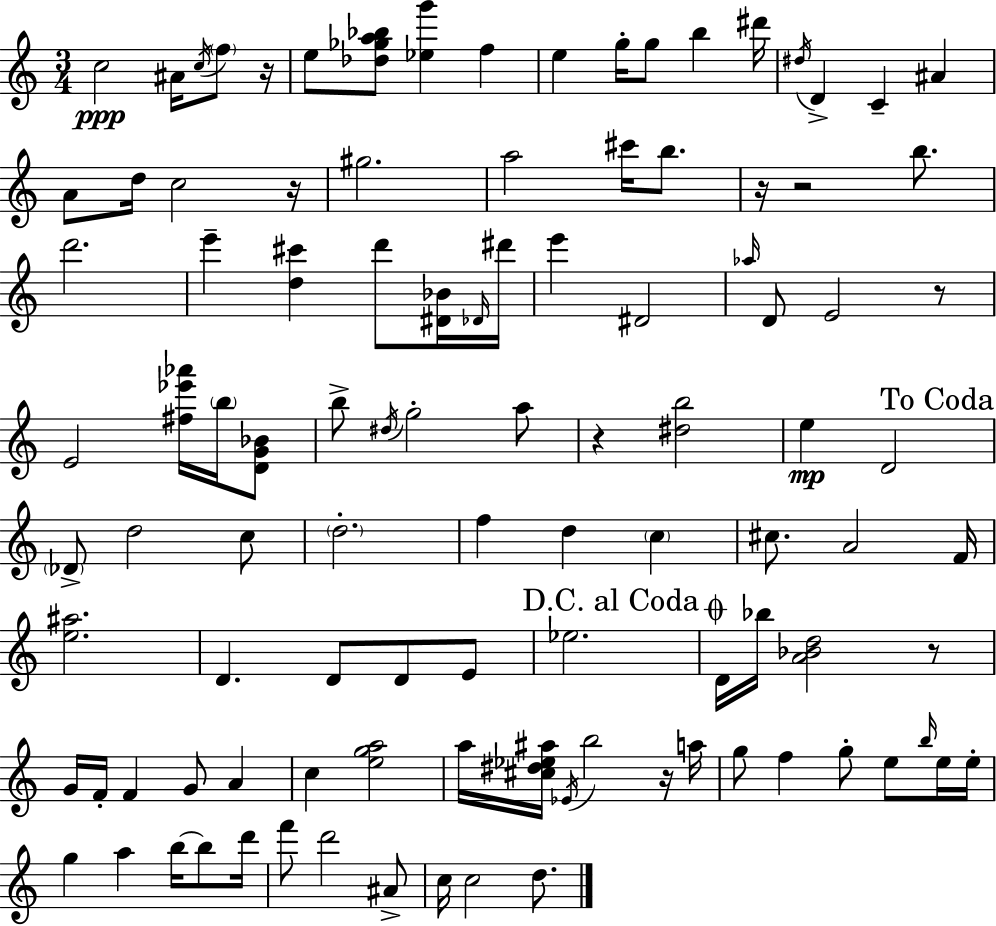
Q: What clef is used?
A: treble